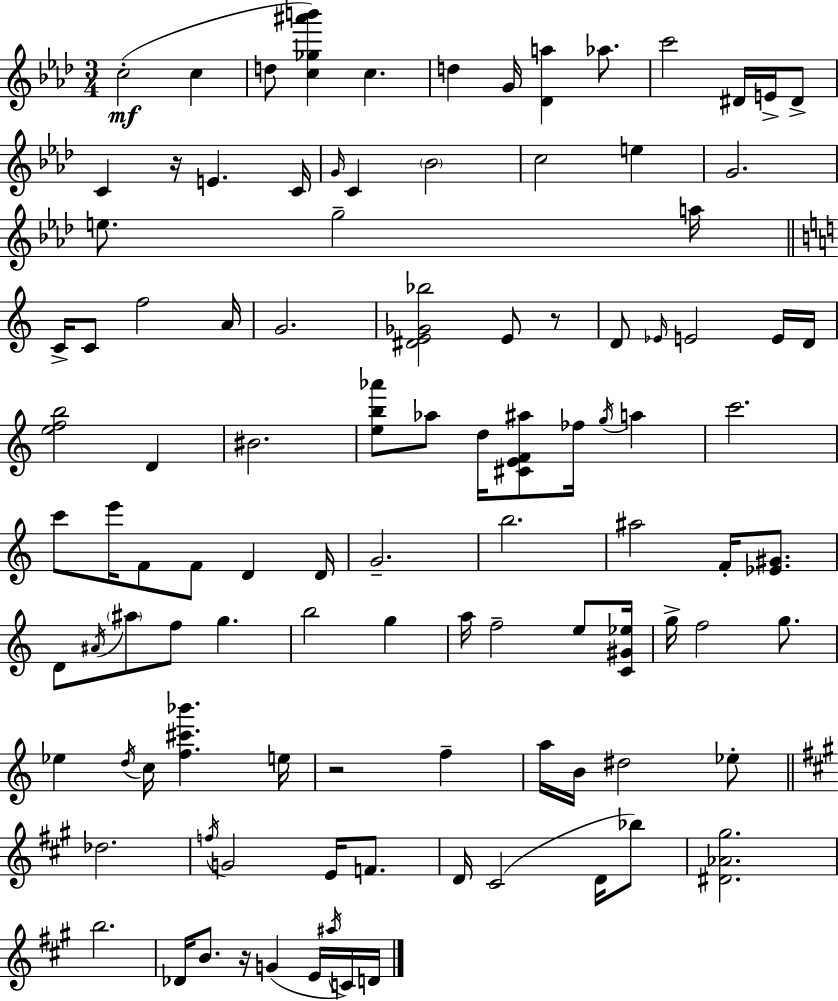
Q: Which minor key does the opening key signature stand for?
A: F minor